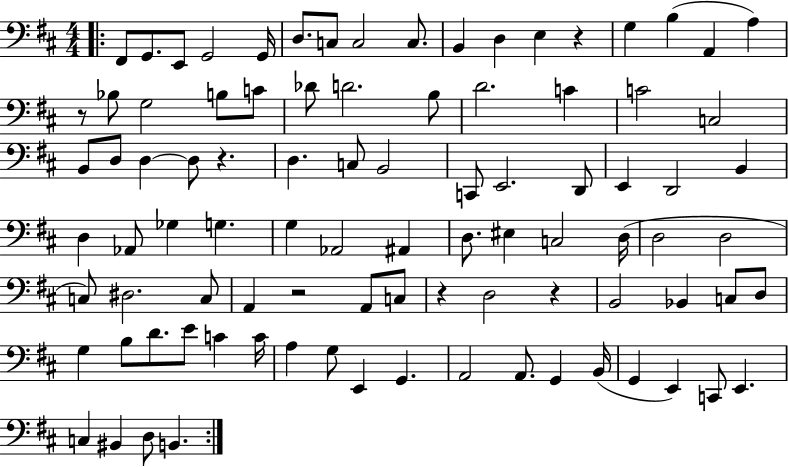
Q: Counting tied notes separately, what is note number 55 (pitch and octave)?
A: D#3